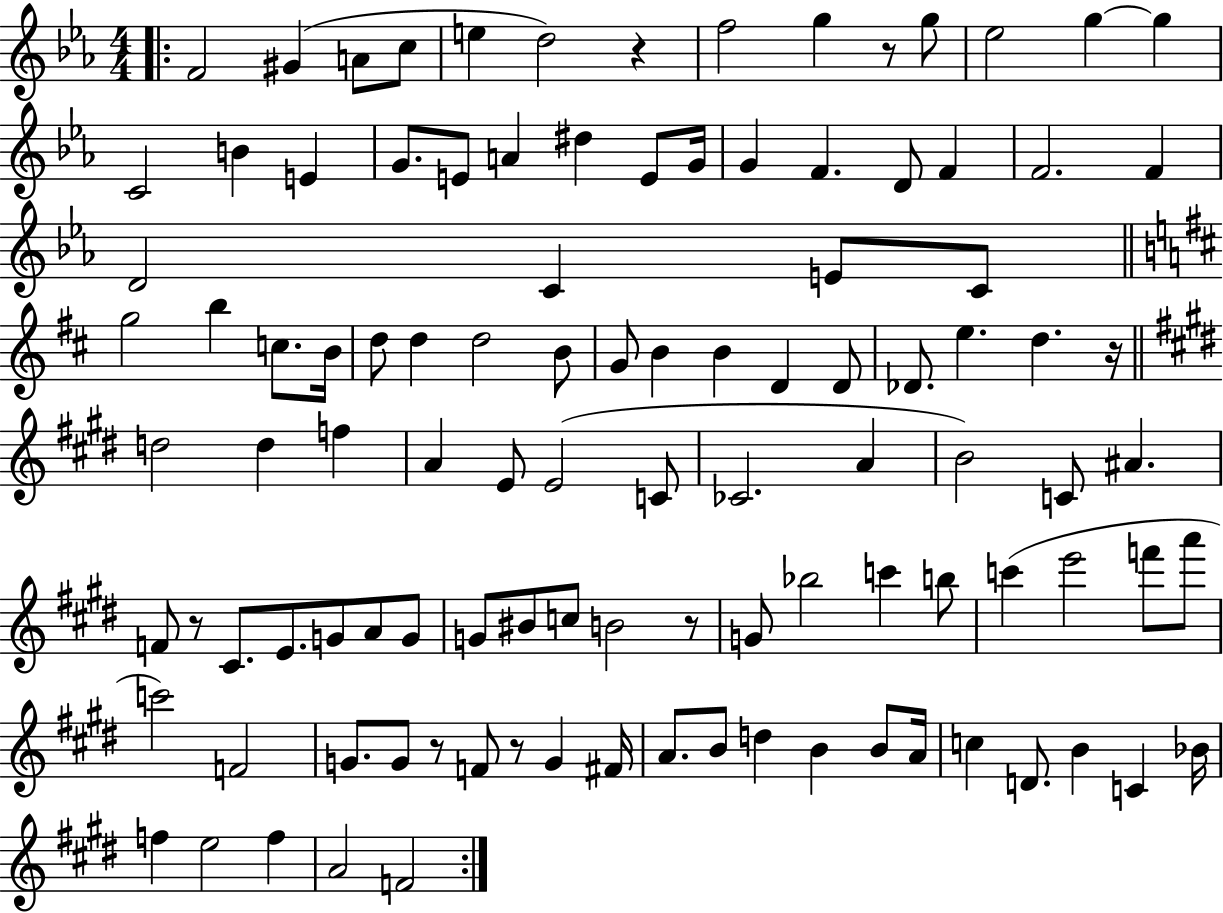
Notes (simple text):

F4/h G#4/q A4/e C5/e E5/q D5/h R/q F5/h G5/q R/e G5/e Eb5/h G5/q G5/q C4/h B4/q E4/q G4/e. E4/e A4/q D#5/q E4/e G4/s G4/q F4/q. D4/e F4/q F4/h. F4/q D4/h C4/q E4/e C4/e G5/h B5/q C5/e. B4/s D5/e D5/q D5/h B4/e G4/e B4/q B4/q D4/q D4/e Db4/e. E5/q. D5/q. R/s D5/h D5/q F5/q A4/q E4/e E4/h C4/e Cb4/h. A4/q B4/h C4/e A#4/q. F4/e R/e C#4/e. E4/e. G4/e A4/e G4/e G4/e B#4/e C5/e B4/h R/e G4/e Bb5/h C6/q B5/e C6/q E6/h F6/e A6/e C6/h F4/h G4/e. G4/e R/e F4/e R/e G4/q F#4/s A4/e. B4/e D5/q B4/q B4/e A4/s C5/q D4/e. B4/q C4/q Bb4/s F5/q E5/h F5/q A4/h F4/h